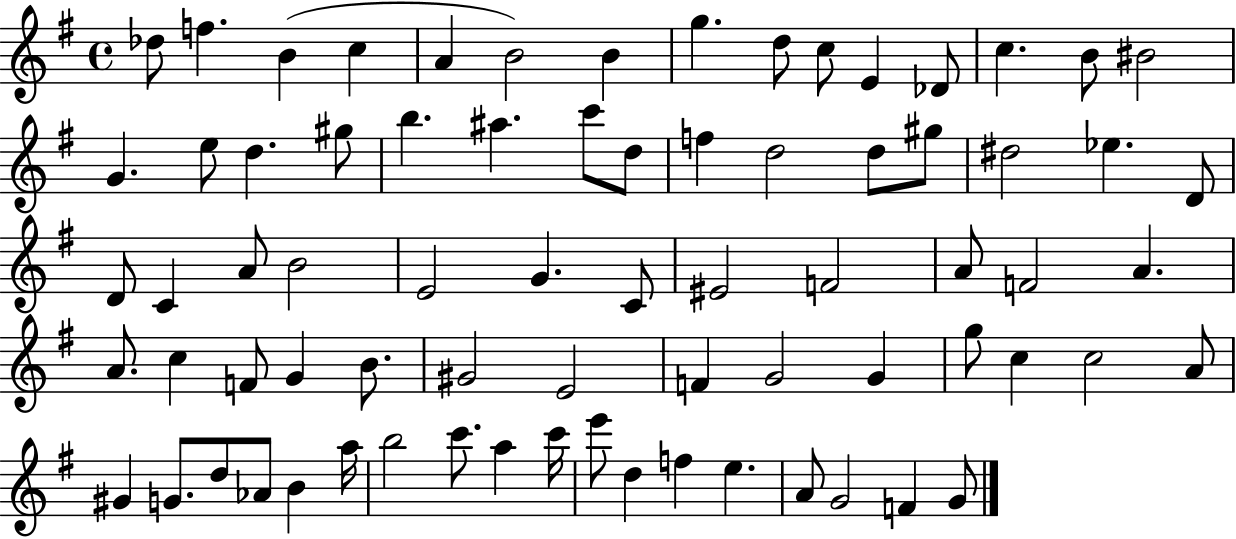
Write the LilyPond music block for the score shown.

{
  \clef treble
  \time 4/4
  \defaultTimeSignature
  \key g \major
  des''8 f''4. b'4( c''4 | a'4 b'2) b'4 | g''4. d''8 c''8 e'4 des'8 | c''4. b'8 bis'2 | \break g'4. e''8 d''4. gis''8 | b''4. ais''4. c'''8 d''8 | f''4 d''2 d''8 gis''8 | dis''2 ees''4. d'8 | \break d'8 c'4 a'8 b'2 | e'2 g'4. c'8 | eis'2 f'2 | a'8 f'2 a'4. | \break a'8. c''4 f'8 g'4 b'8. | gis'2 e'2 | f'4 g'2 g'4 | g''8 c''4 c''2 a'8 | \break gis'4 g'8. d''8 aes'8 b'4 a''16 | b''2 c'''8. a''4 c'''16 | e'''8 d''4 f''4 e''4. | a'8 g'2 f'4 g'8 | \break \bar "|."
}